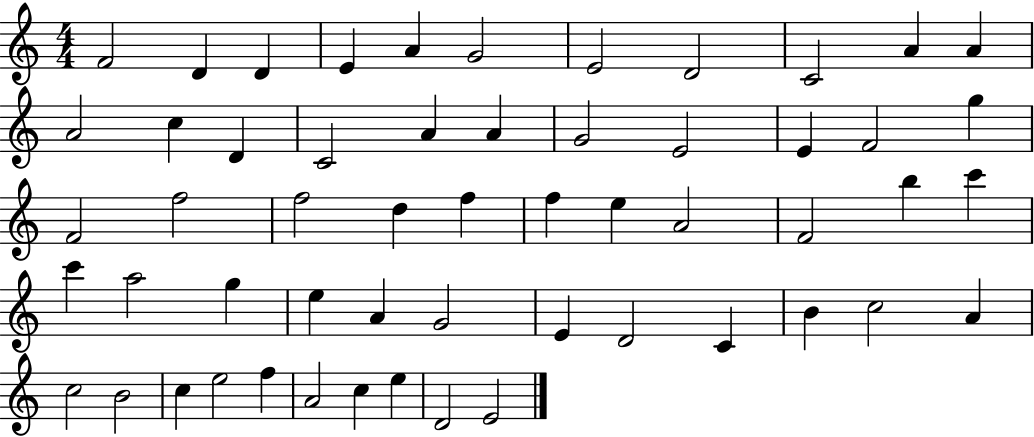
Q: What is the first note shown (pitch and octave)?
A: F4